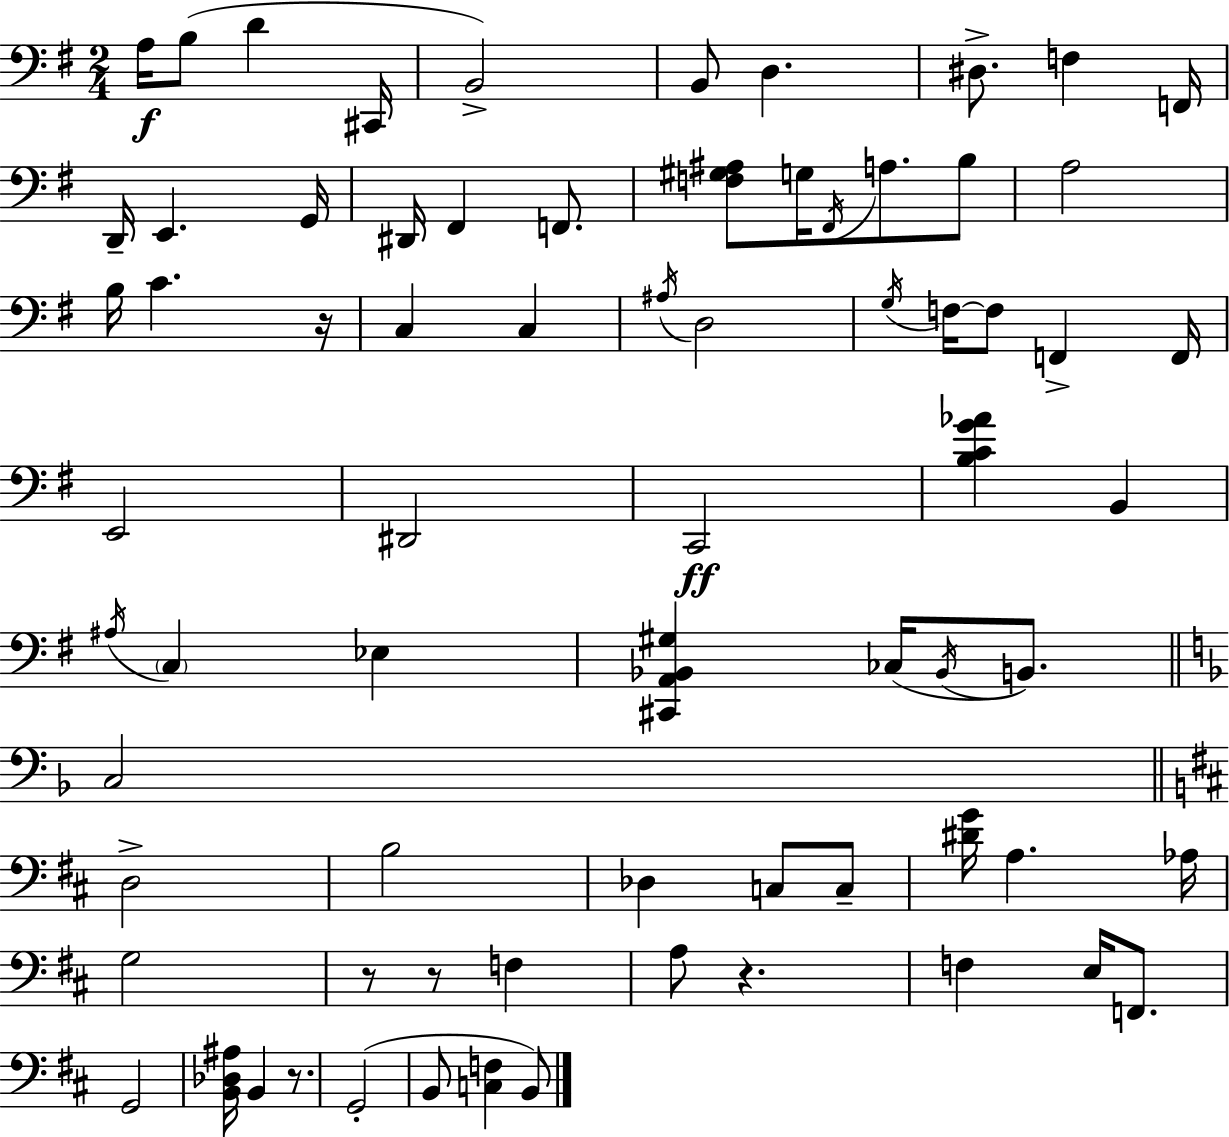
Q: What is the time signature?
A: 2/4